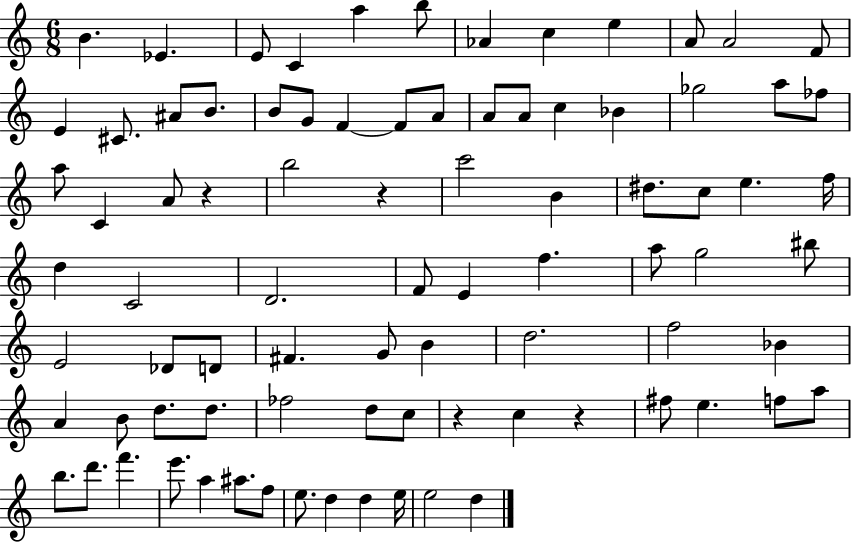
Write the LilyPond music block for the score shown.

{
  \clef treble
  \numericTimeSignature
  \time 6/8
  \key c \major
  b'4. ees'4. | e'8 c'4 a''4 b''8 | aes'4 c''4 e''4 | a'8 a'2 f'8 | \break e'4 cis'8. ais'8 b'8. | b'8 g'8 f'4~ f'8 a'8 | a'8 a'8 c''4 bes'4 | ges''2 a''8 fes''8 | \break a''8 c'4 a'8 r4 | b''2 r4 | c'''2 b'4 | dis''8. c''8 e''4. f''16 | \break d''4 c'2 | d'2. | f'8 e'4 f''4. | a''8 g''2 bis''8 | \break e'2 des'8 d'8 | fis'4. g'8 b'4 | d''2. | f''2 bes'4 | \break a'4 b'8 d''8. d''8. | fes''2 d''8 c''8 | r4 c''4 r4 | fis''8 e''4. f''8 a''8 | \break b''8. d'''8. f'''4. | e'''8. a''4 ais''8. f''8 | e''8. d''4 d''4 e''16 | e''2 d''4 | \break \bar "|."
}